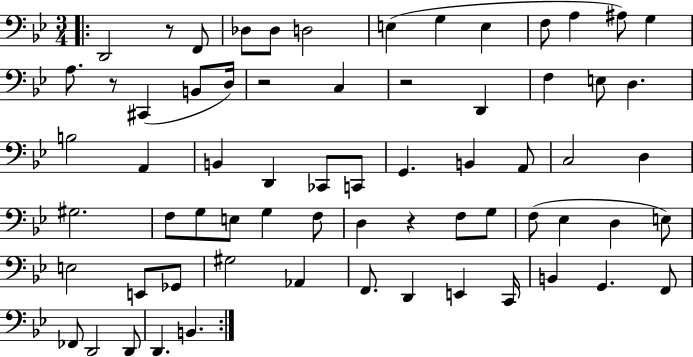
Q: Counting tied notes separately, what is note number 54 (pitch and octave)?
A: C2